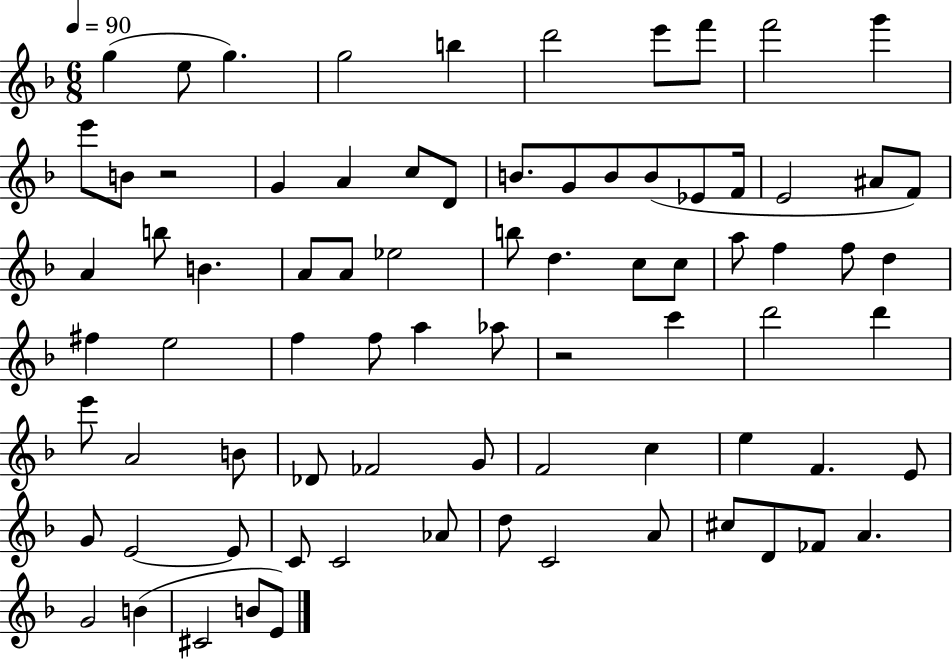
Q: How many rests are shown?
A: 2